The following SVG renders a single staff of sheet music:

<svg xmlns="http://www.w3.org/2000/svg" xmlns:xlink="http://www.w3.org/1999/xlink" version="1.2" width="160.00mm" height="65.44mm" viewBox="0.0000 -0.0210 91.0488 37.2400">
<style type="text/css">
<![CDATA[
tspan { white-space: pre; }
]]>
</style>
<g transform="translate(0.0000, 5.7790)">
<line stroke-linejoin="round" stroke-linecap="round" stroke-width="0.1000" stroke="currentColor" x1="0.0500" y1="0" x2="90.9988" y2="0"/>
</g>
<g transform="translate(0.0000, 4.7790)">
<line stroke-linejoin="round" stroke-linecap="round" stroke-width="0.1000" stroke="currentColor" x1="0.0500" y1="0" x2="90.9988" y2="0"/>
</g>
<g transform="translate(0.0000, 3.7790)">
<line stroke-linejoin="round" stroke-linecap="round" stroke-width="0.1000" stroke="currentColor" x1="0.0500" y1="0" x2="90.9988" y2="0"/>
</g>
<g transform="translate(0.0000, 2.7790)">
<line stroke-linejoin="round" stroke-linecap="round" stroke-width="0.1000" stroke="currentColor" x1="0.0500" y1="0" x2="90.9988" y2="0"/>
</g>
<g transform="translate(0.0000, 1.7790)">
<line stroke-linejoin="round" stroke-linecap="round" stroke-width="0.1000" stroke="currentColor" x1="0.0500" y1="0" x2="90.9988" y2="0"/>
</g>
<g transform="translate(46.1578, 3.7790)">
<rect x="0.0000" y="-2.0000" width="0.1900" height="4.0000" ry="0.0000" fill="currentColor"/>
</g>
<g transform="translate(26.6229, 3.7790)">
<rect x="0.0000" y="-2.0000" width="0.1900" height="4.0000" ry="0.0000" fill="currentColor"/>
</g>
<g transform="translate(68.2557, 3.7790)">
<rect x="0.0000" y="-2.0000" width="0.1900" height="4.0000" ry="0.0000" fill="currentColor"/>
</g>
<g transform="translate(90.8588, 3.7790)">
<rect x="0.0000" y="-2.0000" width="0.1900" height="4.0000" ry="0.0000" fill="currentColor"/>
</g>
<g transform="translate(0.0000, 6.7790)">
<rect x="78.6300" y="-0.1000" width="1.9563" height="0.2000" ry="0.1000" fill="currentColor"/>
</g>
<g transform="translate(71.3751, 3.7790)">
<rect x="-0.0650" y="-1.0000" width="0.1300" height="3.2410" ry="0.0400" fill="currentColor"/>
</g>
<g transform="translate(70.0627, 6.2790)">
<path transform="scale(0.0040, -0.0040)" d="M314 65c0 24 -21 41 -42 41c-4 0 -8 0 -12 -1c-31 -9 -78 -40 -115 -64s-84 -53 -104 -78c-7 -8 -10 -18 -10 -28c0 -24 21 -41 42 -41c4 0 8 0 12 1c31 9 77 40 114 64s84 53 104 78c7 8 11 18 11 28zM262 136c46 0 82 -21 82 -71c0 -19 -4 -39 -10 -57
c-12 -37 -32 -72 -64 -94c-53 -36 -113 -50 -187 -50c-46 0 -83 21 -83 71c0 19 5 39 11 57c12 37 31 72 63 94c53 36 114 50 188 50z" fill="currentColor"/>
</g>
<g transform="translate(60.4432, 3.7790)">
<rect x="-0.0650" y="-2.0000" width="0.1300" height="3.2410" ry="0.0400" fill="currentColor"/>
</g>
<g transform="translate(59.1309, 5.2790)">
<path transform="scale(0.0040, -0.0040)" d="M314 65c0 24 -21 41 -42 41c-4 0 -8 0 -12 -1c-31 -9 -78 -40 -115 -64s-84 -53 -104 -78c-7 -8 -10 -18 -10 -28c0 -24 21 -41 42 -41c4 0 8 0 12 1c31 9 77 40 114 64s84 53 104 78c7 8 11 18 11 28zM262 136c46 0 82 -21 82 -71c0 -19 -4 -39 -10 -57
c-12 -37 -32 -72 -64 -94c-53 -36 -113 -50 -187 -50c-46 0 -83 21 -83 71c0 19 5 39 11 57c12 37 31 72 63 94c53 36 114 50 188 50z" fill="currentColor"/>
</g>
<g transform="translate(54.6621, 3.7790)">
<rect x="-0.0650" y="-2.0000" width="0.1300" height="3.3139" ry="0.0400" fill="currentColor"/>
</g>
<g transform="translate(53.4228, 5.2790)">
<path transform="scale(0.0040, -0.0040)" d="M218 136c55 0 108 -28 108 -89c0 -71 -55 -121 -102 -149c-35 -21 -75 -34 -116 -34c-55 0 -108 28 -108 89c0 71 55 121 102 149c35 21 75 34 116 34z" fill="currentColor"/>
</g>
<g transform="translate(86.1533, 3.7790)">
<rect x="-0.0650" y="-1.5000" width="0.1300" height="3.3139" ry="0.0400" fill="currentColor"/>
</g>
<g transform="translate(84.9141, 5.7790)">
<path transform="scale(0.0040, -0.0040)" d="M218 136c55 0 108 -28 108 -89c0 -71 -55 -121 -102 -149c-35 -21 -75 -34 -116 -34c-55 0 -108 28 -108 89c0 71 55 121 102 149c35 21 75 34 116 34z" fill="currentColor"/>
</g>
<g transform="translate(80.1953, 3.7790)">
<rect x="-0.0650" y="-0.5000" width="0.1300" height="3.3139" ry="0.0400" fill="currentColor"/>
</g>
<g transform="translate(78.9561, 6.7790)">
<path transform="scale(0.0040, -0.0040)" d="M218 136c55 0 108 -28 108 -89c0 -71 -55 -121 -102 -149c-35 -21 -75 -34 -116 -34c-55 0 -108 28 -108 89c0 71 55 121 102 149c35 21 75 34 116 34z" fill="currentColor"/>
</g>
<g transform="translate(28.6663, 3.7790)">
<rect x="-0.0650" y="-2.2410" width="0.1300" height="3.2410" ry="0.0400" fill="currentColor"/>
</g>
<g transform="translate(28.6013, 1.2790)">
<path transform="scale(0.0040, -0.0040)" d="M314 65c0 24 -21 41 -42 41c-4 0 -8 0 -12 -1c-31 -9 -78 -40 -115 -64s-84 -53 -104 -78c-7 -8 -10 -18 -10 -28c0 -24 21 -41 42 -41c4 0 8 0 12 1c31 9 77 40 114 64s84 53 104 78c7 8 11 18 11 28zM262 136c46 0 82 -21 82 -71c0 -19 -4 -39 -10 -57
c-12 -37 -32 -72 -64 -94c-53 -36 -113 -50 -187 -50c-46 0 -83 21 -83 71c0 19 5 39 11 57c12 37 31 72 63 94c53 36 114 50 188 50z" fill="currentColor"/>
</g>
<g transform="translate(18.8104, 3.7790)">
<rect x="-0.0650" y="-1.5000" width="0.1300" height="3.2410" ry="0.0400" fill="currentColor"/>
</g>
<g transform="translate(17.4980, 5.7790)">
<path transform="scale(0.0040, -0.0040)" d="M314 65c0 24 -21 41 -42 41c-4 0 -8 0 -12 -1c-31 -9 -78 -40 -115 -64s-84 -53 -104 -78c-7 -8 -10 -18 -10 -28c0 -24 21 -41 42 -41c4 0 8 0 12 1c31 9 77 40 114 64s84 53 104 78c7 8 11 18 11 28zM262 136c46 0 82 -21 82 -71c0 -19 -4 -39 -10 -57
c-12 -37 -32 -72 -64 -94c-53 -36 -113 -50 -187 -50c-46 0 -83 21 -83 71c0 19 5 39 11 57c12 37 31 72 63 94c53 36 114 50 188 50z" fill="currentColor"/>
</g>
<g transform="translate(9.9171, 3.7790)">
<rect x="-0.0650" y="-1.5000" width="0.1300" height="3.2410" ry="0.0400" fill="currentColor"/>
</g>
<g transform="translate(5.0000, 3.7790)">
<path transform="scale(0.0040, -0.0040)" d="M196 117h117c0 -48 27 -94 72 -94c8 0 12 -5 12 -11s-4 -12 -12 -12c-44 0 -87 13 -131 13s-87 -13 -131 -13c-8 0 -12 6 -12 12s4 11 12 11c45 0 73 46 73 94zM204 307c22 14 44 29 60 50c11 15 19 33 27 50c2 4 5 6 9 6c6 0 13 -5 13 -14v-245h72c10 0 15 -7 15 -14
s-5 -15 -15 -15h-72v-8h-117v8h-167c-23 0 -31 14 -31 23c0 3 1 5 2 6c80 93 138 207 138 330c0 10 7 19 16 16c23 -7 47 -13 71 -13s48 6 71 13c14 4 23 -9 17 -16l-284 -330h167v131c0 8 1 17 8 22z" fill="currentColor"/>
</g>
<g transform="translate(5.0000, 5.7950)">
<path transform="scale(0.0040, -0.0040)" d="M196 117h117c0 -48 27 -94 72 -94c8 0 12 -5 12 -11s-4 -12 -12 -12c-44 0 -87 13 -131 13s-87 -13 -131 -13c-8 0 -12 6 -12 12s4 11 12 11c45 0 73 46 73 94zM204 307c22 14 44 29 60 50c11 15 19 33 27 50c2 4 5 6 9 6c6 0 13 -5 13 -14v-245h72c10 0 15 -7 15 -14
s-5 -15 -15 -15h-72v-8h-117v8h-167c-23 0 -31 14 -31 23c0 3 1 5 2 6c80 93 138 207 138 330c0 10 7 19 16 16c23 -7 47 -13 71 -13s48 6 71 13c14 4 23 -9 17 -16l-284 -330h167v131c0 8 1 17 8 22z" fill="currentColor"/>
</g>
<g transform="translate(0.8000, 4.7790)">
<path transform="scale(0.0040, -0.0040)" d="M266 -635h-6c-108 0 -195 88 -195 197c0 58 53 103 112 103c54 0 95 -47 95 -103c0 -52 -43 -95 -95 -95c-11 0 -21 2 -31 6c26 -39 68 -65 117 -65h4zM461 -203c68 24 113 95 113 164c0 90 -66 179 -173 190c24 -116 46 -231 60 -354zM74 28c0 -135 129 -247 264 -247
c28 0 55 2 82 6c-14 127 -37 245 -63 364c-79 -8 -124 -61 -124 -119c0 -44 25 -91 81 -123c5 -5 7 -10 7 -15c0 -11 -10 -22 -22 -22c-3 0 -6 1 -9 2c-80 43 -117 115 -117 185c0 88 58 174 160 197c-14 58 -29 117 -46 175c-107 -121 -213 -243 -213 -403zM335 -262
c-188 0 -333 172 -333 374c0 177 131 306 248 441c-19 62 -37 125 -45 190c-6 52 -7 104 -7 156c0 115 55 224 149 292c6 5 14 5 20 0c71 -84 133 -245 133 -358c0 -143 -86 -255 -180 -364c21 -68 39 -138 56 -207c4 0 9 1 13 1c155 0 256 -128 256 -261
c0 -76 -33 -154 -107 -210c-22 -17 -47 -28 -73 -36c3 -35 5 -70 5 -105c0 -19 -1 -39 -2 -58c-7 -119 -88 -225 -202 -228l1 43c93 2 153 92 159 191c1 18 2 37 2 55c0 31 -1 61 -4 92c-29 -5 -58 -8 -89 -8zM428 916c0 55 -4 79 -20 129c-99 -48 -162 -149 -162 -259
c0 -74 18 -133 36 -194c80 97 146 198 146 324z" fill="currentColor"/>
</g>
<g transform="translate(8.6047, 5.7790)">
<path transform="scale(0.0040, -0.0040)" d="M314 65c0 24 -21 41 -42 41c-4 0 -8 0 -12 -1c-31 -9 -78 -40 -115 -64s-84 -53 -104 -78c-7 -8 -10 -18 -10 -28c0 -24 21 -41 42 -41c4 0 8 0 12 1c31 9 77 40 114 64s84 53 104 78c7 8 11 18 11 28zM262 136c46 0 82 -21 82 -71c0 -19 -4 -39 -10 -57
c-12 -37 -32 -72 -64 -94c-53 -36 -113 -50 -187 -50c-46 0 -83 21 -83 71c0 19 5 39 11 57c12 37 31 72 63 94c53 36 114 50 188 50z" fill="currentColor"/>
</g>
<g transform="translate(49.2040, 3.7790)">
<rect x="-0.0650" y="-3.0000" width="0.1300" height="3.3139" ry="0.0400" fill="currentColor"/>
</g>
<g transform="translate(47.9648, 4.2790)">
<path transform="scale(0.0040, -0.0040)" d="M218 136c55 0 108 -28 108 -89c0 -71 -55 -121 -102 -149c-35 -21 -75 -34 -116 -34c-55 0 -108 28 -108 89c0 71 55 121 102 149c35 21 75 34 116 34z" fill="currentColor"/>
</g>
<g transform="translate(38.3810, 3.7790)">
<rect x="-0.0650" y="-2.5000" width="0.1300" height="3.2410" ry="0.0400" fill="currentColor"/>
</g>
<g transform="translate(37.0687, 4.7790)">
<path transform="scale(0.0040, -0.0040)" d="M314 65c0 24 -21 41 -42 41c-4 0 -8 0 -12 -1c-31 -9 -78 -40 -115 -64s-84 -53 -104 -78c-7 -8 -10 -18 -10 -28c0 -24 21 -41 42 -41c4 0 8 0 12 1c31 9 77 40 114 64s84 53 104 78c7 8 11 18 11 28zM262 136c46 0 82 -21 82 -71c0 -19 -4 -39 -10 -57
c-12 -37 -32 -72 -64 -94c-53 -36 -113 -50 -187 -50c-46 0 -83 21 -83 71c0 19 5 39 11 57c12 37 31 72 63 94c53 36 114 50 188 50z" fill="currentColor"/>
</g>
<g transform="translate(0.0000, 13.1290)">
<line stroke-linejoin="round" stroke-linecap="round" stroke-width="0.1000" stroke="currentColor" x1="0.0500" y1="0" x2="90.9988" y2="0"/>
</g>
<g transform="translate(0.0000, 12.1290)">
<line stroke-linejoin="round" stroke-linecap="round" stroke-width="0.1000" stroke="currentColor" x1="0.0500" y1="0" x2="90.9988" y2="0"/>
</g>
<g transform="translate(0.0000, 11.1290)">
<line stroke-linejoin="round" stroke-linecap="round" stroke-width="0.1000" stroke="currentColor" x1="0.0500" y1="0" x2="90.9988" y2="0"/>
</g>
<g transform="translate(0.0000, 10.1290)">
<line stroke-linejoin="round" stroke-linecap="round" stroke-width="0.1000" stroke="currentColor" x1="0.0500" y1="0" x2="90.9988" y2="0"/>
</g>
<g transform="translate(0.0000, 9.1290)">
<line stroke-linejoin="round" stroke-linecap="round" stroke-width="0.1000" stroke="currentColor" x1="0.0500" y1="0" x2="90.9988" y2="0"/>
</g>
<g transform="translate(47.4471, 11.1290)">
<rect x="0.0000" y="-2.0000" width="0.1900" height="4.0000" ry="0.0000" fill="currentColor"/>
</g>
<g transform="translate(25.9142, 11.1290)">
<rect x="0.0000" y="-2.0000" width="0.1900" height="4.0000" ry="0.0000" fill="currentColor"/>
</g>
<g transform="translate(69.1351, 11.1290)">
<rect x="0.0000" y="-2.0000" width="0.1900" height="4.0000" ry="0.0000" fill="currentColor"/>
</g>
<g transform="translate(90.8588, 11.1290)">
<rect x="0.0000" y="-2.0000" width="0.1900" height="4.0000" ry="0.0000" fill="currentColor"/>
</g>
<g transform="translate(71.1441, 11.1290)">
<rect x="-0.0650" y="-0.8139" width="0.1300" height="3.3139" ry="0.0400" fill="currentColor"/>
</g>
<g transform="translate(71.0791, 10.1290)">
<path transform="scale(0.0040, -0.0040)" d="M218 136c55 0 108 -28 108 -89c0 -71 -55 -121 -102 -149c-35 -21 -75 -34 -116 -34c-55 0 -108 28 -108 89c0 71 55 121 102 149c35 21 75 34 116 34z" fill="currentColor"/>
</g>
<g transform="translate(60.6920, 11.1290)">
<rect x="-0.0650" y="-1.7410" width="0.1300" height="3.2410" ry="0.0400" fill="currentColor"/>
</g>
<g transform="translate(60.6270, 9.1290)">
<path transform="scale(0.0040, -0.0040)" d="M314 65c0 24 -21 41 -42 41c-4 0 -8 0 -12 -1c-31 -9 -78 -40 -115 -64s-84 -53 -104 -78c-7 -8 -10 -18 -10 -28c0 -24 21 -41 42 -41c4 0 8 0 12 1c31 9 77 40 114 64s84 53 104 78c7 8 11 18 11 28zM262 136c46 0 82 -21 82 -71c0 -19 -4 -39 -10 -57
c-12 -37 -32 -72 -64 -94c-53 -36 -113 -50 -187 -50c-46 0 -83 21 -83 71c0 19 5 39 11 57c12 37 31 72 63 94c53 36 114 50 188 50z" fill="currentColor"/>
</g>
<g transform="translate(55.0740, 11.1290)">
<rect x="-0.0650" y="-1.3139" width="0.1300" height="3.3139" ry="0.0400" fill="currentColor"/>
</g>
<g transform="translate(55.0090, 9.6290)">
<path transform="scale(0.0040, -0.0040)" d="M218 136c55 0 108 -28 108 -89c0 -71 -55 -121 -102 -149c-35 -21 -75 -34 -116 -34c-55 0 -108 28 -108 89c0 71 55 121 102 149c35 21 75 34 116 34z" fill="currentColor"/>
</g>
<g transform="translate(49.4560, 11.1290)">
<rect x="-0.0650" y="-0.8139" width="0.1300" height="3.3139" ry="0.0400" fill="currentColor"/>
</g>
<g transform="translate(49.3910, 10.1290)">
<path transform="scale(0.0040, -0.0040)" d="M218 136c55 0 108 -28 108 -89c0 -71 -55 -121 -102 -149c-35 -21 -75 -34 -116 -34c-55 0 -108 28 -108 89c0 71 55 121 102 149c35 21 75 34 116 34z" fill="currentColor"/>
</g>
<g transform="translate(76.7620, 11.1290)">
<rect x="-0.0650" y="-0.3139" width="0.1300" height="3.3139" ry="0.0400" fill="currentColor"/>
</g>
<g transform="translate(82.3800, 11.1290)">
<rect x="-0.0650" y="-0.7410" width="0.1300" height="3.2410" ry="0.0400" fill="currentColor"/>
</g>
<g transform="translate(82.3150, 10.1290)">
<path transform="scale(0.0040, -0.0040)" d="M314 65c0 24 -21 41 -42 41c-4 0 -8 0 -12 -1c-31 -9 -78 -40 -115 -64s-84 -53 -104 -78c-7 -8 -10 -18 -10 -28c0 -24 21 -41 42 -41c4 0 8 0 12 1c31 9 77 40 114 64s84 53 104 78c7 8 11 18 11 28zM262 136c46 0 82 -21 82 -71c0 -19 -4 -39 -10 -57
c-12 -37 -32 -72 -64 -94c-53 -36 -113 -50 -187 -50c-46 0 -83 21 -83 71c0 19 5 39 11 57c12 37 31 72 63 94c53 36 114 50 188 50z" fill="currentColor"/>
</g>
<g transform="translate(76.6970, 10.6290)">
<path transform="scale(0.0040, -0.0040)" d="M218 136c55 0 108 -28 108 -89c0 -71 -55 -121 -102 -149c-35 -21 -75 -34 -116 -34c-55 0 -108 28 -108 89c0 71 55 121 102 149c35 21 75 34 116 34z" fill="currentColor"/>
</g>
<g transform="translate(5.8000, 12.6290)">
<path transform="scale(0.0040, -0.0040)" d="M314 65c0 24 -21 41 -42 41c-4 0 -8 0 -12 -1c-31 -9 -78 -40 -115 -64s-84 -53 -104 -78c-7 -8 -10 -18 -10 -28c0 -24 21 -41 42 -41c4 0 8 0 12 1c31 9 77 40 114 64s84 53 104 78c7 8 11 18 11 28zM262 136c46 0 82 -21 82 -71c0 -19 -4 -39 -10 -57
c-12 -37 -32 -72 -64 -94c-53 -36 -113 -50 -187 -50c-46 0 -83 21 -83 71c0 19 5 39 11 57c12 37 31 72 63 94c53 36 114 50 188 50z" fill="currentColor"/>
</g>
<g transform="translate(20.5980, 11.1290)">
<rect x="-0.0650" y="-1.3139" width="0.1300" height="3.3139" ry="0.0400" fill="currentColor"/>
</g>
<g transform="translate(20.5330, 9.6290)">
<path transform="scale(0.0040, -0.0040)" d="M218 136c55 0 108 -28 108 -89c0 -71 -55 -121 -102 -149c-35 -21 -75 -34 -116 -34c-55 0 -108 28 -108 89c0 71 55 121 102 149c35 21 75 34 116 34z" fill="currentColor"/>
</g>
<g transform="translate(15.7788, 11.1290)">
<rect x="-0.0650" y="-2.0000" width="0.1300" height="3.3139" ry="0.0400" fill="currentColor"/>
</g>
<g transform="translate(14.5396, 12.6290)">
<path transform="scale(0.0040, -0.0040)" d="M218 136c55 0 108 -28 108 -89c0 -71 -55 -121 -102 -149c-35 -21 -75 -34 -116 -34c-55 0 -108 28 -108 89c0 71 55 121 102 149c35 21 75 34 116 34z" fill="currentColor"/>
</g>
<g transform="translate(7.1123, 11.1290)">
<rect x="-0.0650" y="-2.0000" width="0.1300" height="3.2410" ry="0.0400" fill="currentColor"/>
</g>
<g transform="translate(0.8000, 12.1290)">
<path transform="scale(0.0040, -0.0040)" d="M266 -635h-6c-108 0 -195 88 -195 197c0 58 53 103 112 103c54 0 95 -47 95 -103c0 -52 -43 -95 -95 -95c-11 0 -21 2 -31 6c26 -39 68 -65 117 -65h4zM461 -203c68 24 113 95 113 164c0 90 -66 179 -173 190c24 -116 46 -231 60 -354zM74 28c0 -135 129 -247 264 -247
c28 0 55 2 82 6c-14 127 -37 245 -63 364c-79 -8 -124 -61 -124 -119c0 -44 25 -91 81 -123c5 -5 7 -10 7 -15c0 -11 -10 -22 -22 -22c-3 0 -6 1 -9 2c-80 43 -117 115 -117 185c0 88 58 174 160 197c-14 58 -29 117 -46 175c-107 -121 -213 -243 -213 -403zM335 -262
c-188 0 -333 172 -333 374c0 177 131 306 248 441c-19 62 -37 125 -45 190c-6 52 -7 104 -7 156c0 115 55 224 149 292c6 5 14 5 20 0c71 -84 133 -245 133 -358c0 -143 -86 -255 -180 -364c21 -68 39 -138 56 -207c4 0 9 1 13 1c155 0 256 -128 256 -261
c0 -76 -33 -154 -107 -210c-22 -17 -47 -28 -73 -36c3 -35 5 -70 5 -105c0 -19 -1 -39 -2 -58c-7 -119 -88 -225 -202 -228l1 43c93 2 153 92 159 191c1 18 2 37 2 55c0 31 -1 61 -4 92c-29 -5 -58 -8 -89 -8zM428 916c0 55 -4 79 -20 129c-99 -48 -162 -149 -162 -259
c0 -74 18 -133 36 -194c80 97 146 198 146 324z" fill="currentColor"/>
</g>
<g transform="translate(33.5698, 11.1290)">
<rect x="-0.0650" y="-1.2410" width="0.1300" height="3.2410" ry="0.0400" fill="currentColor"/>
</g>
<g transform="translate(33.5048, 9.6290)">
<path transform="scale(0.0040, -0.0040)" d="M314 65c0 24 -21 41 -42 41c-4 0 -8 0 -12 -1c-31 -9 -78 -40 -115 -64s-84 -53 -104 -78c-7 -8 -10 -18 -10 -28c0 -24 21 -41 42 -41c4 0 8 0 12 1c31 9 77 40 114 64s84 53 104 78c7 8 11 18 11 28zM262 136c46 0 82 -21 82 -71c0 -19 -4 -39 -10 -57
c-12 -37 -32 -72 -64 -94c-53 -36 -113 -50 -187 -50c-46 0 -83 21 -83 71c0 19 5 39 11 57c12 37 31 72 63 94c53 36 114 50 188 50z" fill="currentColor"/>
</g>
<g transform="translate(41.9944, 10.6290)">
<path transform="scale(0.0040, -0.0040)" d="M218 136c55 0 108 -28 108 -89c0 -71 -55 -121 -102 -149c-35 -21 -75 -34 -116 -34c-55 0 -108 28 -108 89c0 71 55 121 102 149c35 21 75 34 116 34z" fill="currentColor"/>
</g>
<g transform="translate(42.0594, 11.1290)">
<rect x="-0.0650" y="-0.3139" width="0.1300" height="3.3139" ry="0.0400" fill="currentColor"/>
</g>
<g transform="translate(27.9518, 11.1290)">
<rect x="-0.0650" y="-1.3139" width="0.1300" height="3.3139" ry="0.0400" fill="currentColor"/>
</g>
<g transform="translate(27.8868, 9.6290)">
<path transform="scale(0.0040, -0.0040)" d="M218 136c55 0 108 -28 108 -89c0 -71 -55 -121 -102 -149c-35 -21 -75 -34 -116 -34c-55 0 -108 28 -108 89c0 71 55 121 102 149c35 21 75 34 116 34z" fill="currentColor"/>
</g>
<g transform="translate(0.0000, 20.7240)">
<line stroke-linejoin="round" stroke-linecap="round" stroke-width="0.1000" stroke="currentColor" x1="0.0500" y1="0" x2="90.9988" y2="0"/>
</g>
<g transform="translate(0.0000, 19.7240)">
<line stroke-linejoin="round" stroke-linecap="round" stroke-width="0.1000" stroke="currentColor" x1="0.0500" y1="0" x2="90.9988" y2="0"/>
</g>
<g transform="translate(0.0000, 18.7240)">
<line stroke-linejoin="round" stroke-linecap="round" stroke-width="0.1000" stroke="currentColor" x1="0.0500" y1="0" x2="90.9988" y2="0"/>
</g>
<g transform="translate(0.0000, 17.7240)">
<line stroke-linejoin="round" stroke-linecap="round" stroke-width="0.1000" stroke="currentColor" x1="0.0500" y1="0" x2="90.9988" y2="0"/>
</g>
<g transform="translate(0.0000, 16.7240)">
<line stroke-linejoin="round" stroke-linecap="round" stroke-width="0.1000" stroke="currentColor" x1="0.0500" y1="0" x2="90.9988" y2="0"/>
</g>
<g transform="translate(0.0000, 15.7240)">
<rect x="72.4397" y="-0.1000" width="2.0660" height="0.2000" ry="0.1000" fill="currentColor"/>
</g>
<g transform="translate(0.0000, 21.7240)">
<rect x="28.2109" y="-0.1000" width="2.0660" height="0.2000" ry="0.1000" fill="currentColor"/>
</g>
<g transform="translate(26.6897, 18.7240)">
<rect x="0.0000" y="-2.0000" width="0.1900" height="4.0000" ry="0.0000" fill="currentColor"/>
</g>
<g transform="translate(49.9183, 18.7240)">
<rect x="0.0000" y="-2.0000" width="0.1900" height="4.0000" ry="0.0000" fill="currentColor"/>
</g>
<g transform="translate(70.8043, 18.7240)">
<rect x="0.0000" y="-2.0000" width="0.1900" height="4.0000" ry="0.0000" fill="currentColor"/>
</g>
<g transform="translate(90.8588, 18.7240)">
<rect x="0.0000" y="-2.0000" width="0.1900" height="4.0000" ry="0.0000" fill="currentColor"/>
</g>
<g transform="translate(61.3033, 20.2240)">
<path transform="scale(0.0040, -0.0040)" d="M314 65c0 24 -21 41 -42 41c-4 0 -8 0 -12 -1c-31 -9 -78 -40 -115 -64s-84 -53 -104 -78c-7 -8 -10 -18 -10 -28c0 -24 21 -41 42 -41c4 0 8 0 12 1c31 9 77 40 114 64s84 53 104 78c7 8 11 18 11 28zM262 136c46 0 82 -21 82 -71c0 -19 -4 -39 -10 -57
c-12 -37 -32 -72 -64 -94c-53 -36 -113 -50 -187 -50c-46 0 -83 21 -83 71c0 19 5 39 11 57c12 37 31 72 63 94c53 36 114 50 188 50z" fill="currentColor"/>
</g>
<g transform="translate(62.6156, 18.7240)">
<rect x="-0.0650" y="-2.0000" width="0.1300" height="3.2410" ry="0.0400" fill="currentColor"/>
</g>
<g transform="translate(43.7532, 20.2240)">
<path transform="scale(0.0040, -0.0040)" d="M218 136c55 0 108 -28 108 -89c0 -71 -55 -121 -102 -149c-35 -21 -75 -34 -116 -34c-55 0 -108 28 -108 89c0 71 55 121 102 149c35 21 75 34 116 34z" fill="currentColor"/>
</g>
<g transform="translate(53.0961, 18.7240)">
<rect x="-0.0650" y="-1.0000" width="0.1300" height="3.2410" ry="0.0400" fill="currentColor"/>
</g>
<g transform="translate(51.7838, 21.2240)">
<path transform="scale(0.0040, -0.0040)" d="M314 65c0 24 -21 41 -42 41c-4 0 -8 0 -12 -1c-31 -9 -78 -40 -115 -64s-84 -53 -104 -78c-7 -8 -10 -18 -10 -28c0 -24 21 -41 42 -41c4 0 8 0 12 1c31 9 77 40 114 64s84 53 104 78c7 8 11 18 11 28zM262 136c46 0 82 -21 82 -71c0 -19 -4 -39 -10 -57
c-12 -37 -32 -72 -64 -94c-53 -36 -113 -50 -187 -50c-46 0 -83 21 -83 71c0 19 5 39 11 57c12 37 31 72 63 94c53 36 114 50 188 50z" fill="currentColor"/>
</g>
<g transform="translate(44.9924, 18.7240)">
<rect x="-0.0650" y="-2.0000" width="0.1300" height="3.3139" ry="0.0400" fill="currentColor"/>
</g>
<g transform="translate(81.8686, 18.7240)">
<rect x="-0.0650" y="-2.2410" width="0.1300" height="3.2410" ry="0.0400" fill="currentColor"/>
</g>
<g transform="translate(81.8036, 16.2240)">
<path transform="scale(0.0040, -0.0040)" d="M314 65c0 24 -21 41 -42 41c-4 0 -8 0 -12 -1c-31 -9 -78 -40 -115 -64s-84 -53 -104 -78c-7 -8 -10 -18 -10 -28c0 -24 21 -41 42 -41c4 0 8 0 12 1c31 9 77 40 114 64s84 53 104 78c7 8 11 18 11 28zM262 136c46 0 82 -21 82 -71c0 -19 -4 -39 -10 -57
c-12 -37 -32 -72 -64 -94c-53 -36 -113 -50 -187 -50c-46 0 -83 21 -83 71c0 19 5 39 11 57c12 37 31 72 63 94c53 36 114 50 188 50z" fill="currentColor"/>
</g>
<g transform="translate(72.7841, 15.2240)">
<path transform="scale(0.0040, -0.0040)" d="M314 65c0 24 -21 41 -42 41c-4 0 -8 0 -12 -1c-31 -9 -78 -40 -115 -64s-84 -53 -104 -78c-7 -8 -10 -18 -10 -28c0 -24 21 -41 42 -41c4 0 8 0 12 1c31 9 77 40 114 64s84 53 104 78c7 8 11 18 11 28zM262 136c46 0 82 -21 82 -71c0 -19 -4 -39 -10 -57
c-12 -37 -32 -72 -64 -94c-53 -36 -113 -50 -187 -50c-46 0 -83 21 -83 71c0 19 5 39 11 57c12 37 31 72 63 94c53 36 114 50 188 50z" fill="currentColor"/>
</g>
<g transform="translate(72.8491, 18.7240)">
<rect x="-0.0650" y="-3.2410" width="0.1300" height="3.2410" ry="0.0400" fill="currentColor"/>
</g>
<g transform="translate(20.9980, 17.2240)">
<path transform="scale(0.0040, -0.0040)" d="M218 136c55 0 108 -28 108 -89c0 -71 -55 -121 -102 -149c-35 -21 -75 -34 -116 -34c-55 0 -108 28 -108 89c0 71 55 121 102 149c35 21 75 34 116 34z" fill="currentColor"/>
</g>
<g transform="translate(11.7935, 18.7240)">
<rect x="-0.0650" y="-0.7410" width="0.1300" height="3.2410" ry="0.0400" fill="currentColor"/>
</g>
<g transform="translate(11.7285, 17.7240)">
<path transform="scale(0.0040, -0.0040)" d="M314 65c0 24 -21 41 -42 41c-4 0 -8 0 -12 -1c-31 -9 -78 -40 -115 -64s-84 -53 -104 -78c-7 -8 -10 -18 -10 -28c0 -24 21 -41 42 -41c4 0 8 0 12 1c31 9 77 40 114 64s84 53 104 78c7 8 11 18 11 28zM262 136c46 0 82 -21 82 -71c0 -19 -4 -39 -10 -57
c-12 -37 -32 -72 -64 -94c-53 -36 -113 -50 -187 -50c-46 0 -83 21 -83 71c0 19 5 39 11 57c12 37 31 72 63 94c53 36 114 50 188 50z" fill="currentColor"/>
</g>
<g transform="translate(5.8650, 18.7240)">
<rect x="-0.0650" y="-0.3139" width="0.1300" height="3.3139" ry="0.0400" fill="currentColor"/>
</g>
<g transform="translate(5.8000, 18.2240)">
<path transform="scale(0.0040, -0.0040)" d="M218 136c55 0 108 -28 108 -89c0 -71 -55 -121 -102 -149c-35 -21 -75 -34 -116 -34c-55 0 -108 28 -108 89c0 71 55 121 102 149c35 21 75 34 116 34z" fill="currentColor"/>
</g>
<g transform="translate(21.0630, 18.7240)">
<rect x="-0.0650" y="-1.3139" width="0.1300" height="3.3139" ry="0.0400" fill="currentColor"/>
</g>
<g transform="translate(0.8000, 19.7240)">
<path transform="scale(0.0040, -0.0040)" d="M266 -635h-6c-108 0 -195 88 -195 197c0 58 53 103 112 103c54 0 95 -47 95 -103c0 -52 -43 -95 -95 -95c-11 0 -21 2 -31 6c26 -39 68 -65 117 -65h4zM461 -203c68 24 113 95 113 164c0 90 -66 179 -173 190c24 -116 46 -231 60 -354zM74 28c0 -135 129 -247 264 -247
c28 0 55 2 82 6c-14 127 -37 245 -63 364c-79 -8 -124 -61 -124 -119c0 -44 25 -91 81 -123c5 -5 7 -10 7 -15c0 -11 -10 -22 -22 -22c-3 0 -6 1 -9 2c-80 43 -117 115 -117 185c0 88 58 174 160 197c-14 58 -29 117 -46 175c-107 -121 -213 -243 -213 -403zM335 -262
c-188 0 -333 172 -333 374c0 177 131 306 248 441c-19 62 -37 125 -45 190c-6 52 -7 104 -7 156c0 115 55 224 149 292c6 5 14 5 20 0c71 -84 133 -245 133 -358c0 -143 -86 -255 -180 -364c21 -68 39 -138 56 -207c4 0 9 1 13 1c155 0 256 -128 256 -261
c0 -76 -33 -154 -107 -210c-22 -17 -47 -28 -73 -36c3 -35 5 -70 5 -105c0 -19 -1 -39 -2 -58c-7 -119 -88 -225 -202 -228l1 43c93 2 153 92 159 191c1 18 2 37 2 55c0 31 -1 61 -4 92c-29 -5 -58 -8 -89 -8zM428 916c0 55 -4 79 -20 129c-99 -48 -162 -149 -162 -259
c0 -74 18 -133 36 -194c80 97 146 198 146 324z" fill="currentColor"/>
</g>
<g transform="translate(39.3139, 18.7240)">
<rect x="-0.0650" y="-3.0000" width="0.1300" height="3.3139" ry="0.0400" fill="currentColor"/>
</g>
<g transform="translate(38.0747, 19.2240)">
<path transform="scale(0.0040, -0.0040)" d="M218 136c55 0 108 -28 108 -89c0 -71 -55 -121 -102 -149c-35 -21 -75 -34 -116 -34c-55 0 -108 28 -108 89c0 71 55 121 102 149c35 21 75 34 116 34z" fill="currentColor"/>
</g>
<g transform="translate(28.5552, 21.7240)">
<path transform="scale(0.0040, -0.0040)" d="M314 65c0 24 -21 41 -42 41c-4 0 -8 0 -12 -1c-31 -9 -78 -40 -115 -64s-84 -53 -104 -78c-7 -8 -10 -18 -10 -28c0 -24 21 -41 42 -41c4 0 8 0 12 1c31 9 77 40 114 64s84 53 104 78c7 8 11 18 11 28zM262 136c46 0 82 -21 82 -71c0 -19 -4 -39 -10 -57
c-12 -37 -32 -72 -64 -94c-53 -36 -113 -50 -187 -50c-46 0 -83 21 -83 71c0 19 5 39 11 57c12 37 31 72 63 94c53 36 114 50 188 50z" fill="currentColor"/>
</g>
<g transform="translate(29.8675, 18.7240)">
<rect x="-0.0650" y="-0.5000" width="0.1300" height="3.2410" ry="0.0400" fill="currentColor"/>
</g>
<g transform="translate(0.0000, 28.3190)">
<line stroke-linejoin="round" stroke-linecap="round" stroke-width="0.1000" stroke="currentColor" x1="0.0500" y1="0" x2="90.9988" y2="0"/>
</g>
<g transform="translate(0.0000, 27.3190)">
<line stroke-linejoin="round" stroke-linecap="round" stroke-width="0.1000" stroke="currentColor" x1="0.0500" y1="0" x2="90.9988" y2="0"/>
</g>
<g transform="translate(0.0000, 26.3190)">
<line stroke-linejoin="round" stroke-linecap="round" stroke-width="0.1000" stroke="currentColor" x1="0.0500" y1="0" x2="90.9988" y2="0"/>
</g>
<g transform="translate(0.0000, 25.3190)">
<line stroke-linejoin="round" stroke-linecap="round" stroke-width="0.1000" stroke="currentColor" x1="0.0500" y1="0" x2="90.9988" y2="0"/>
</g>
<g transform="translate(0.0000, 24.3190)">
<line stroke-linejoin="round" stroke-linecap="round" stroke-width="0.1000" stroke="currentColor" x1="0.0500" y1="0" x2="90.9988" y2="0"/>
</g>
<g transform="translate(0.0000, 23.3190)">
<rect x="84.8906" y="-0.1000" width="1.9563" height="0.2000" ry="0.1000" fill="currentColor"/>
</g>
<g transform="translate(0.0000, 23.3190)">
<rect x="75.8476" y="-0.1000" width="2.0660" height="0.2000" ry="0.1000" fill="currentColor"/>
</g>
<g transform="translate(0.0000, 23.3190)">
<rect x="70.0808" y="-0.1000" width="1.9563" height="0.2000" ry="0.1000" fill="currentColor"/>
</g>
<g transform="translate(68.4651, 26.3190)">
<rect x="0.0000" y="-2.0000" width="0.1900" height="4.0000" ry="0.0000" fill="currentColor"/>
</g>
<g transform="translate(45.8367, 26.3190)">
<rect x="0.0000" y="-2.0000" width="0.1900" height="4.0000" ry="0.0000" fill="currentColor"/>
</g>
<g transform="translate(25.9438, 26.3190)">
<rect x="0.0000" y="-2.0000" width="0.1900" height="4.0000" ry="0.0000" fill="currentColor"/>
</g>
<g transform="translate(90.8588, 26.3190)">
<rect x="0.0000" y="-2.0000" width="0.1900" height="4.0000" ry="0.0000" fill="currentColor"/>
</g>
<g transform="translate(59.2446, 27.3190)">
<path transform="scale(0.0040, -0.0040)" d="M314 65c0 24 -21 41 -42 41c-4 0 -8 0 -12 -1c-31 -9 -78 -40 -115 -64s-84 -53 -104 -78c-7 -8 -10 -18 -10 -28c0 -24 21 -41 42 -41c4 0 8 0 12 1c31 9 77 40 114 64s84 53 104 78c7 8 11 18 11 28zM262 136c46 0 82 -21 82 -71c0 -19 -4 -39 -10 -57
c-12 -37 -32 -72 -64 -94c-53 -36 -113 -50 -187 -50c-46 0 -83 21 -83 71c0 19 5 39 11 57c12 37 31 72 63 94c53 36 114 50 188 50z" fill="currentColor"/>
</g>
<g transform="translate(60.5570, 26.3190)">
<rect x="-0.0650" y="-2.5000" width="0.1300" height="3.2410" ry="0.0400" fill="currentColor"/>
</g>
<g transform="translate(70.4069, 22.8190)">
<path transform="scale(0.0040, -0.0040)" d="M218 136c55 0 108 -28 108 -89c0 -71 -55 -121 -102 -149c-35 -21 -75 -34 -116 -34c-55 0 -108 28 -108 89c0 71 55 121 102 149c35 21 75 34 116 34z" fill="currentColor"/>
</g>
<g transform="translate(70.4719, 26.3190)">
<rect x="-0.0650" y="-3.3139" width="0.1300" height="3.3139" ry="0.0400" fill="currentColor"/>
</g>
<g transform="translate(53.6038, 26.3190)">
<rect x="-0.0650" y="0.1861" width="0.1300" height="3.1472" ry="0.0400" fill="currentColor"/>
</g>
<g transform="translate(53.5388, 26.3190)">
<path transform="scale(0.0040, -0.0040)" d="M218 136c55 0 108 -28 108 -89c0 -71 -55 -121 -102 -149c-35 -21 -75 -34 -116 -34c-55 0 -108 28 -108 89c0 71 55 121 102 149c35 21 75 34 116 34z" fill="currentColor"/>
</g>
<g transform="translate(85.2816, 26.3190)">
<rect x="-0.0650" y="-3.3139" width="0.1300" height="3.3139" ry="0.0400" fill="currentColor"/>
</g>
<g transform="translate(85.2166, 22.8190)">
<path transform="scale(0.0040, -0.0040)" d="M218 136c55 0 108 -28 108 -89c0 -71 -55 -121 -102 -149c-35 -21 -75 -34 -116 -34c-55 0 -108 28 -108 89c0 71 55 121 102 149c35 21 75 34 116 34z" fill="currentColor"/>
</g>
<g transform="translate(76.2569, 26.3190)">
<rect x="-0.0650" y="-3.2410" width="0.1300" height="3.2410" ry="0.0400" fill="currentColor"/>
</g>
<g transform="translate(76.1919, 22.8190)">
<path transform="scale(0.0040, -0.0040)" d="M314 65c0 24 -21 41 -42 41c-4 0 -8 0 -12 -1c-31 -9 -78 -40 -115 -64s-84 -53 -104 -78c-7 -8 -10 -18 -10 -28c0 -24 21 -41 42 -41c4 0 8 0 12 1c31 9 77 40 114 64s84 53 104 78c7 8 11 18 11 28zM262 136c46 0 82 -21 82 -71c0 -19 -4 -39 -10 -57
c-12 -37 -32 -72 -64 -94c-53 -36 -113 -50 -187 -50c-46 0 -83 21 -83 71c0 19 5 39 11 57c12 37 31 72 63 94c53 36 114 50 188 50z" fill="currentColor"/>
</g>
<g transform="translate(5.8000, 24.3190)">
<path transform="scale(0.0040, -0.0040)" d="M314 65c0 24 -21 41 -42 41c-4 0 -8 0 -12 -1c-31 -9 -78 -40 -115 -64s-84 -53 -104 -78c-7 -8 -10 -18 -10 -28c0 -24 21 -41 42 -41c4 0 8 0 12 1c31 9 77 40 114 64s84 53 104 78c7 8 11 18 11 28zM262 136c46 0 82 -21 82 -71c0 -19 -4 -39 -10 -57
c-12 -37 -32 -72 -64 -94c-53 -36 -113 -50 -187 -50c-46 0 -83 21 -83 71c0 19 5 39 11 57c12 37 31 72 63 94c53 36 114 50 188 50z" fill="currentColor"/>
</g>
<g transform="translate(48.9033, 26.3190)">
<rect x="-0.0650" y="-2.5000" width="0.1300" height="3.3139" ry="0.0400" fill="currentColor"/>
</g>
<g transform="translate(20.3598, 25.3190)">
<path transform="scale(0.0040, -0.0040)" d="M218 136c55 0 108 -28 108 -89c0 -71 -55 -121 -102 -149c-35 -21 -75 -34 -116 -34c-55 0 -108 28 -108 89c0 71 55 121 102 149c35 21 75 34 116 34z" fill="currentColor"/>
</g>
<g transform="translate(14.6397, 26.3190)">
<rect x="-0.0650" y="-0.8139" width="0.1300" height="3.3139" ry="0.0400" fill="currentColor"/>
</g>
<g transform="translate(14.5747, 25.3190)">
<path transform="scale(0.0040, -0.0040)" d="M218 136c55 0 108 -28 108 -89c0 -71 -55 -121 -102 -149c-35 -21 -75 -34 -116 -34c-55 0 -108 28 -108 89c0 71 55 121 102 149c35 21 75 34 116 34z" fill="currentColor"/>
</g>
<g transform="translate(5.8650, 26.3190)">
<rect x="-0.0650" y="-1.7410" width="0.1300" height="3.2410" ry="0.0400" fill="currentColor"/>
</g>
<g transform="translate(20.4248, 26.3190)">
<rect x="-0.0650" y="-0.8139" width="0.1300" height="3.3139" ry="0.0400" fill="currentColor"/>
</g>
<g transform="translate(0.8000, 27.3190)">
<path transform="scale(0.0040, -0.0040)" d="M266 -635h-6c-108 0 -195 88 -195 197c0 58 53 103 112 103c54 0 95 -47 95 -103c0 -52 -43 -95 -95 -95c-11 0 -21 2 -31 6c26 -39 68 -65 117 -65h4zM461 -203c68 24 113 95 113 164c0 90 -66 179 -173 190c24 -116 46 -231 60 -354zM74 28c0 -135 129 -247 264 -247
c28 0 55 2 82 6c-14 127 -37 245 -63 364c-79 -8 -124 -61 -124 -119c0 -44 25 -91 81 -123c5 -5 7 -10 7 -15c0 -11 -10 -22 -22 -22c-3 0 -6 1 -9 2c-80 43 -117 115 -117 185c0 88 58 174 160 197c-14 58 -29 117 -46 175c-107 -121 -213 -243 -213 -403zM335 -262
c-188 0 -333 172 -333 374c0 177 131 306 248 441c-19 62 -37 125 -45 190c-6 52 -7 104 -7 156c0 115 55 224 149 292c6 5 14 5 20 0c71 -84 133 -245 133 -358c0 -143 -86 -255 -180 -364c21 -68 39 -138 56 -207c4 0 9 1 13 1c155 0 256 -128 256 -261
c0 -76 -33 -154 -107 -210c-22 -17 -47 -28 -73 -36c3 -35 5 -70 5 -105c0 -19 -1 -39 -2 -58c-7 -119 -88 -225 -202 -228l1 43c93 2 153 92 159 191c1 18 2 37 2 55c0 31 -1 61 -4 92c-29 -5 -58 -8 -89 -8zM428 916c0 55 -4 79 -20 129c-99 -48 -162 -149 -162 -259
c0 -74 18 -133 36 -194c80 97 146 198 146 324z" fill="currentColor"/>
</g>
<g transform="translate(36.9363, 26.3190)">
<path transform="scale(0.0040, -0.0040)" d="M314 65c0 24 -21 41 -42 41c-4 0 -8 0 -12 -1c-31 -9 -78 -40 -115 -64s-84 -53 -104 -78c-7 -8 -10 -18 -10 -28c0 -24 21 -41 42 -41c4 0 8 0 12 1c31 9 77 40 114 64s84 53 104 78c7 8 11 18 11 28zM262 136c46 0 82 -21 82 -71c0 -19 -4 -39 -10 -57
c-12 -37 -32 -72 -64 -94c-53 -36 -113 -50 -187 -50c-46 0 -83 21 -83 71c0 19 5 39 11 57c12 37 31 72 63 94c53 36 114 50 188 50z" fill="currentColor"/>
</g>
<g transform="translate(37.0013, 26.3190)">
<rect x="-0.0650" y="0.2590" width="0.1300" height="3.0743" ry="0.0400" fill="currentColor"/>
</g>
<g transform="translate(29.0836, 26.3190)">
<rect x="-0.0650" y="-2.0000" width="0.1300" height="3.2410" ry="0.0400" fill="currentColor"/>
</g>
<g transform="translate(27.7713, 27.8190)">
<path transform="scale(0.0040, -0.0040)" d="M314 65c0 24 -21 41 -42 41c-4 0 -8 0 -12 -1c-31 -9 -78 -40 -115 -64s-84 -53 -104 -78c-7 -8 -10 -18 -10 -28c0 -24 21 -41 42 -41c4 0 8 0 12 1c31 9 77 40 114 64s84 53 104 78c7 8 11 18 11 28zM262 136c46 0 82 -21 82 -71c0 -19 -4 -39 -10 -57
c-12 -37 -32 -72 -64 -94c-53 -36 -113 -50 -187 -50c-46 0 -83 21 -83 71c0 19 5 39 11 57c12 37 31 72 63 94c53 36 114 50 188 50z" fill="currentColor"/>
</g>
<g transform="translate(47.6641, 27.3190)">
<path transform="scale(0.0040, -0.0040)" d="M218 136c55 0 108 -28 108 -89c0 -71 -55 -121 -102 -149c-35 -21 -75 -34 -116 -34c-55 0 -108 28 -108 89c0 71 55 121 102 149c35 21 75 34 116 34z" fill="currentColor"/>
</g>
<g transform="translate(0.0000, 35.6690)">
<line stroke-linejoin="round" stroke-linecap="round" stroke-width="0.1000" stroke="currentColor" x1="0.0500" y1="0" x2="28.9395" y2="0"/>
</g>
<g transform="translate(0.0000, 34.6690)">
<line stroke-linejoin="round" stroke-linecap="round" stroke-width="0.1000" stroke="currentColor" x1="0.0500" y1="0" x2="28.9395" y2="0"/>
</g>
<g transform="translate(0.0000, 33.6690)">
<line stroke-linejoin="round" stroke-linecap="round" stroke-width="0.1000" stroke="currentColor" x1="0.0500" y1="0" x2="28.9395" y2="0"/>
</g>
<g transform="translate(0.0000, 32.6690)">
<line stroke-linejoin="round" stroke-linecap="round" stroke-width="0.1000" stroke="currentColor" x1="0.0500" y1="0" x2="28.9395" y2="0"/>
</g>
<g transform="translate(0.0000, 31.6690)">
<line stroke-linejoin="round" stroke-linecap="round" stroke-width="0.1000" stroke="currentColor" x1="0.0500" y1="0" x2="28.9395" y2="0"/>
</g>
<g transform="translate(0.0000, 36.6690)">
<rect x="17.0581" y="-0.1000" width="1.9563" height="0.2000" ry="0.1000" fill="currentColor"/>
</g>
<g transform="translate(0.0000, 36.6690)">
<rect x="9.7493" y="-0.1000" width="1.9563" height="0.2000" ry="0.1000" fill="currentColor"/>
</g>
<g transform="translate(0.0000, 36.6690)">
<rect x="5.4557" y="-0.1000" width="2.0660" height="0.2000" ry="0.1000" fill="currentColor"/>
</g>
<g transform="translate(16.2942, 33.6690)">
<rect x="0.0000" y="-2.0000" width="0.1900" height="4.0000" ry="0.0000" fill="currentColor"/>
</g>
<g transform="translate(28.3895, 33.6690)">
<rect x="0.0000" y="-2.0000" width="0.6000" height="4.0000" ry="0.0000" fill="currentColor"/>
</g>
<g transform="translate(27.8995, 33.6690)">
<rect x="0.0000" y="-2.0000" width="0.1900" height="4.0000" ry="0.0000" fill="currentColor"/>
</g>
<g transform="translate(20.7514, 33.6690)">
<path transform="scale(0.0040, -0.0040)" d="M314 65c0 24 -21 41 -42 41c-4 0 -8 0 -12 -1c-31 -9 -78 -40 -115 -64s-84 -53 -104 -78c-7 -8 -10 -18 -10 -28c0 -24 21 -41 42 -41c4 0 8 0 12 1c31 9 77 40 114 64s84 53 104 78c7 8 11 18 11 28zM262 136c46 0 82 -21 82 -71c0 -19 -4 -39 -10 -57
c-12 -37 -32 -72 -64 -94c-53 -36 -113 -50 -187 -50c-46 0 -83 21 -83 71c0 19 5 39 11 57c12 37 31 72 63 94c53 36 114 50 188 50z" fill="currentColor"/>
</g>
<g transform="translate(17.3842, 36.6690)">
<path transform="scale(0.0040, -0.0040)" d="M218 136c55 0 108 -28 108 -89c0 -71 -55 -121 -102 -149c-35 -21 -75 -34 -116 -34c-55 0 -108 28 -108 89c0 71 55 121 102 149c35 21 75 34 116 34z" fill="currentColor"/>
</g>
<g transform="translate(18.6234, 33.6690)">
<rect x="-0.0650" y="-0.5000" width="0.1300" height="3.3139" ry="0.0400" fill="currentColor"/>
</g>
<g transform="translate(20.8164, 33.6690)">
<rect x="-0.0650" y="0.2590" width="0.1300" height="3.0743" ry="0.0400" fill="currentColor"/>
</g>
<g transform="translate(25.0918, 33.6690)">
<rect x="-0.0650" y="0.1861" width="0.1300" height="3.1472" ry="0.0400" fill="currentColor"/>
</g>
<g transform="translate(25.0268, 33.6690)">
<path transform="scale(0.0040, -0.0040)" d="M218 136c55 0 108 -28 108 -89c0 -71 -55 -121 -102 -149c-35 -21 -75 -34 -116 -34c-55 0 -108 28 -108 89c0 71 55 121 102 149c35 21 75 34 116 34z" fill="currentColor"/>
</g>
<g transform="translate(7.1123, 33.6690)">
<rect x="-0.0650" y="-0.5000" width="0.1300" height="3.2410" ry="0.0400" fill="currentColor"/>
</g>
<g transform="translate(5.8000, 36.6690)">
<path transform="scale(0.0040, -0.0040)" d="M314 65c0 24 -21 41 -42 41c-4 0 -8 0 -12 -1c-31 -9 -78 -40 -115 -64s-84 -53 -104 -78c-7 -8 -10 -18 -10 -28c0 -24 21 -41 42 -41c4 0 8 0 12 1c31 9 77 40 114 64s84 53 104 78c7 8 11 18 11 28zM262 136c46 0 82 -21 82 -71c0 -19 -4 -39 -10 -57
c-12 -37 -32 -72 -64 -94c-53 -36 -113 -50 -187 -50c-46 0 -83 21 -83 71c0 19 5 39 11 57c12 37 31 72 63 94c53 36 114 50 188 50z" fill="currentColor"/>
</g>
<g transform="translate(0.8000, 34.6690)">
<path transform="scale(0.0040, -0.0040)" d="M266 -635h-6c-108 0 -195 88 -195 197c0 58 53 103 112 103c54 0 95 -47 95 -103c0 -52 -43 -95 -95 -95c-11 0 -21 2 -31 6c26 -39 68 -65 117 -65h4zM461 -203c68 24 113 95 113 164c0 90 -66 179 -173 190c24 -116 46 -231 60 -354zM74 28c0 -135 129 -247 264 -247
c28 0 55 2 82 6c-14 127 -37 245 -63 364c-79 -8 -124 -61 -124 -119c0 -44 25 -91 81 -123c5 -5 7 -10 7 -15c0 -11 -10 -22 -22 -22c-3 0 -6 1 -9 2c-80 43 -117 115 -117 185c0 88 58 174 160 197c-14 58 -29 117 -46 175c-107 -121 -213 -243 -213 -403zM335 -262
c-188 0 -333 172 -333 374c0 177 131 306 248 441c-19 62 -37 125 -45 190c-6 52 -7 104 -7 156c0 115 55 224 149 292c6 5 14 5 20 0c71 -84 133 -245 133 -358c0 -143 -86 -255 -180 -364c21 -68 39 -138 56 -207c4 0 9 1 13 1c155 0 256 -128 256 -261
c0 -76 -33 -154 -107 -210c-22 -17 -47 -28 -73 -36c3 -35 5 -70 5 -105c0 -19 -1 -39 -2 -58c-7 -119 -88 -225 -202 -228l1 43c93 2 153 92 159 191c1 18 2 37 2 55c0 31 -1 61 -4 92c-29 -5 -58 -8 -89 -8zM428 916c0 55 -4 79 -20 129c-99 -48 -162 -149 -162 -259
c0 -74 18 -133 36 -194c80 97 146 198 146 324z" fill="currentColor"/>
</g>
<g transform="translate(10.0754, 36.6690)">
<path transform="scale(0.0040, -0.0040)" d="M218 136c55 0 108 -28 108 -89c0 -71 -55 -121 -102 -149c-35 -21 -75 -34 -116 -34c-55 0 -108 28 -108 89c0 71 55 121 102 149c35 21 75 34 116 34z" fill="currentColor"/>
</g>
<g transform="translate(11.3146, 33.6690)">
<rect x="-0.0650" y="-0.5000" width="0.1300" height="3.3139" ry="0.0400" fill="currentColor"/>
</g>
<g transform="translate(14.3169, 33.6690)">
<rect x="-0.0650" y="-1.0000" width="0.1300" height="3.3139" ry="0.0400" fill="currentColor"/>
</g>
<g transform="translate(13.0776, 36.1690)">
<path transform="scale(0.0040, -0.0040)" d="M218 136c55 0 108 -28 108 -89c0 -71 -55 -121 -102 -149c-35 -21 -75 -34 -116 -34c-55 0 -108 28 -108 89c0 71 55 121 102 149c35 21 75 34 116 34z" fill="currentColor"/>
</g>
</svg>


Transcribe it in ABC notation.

X:1
T:
M:4/4
L:1/8
K:C
E4 E4 | g4 G4 | A2 F2 F4 | D4 C2 E2 |
F4 F2 e2 | e2 e4 c2 | d2 e2 f4 | d2 c2 d4 |
c2 d4 e2 | C4 A2 F2 | D4 F4 | b4 g4 |
f4 d2 d2 | F4 B4 | G2 B2 G4 | b2 b4 b2 |
C4 C2 D2 | C2 B4 B2 |]